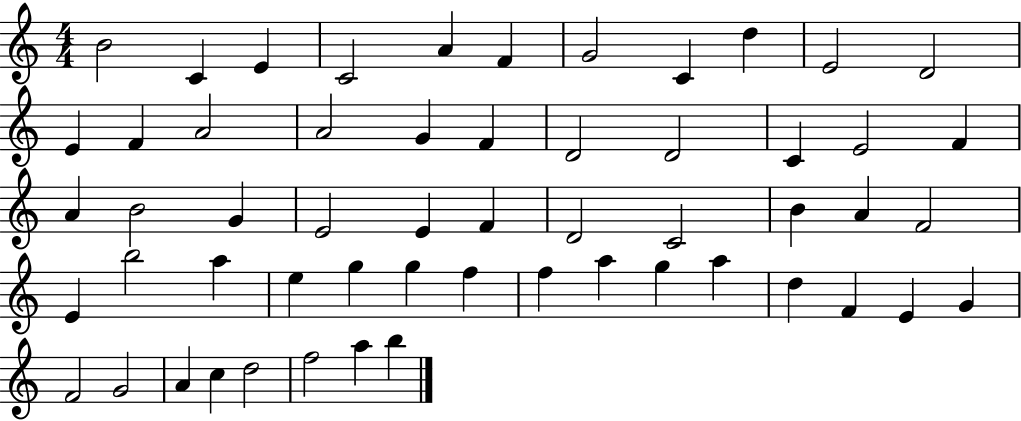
X:1
T:
M:4/4
L:1/8
K:C
B4 C2 E2 | C4 A2 F2 | G4 C2 d2 | E4 D4 |
E2 F2 A4 | A4 G2 F2 | D4 D4 | C2 E4 F2 |
A2 B4 G2 | E4 E2 F2 | D4 C4 | B2 A2 F4 |
E2 b4 a2 | e2 g2 g2 f2 | f2 a2 g2 a2 | d2 F2 E2 G2 |
F4 G4 | A2 c2 d4 | f4 a2 b2 |]